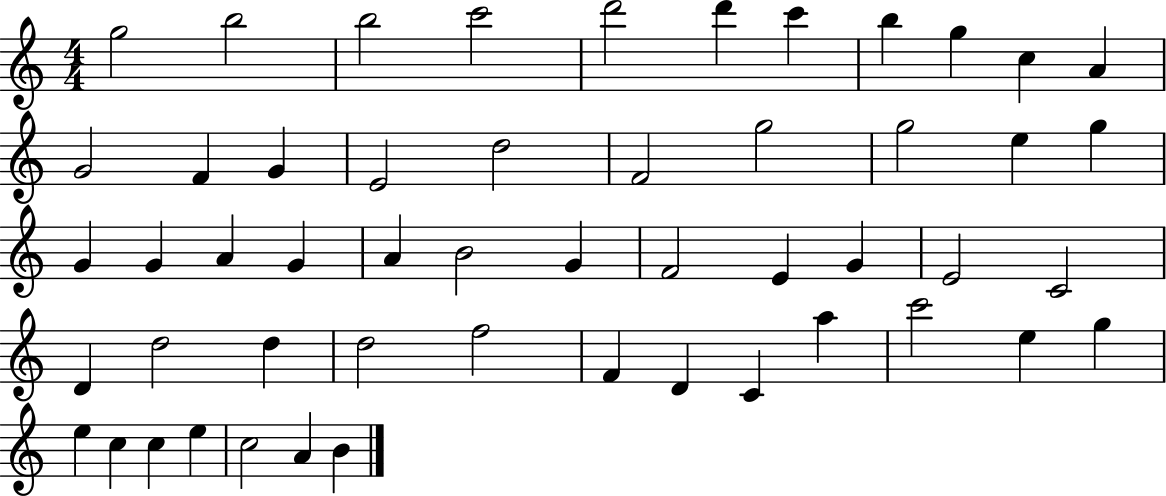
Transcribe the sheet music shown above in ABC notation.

X:1
T:
M:4/4
L:1/8
K:C
g4 b4 | b4 c'4 | d'4 d'2 c'2 | b2 g2 c2 A2 |
G4 F2 G2 | E4 d4 | F4 g4 | g4 e2 g2 |
G2 G2 A2 G2 | A2 B4 G2 | F4 E2 G2 | E4 C4 |
D2 d4 d2 | d4 f4 | F2 D2 C2 a2 | c'4 e2 g2 |
e2 c2 c2 e2 | c4 A2 B2 |]